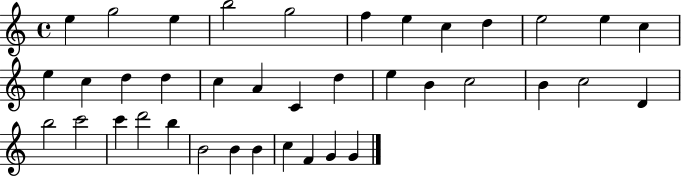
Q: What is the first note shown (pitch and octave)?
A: E5